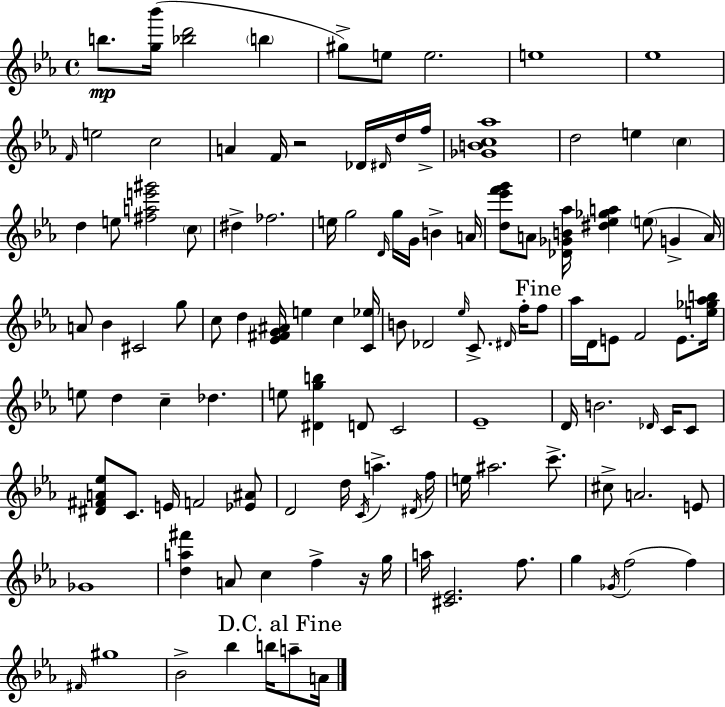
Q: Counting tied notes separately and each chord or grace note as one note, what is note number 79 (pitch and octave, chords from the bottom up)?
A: C4